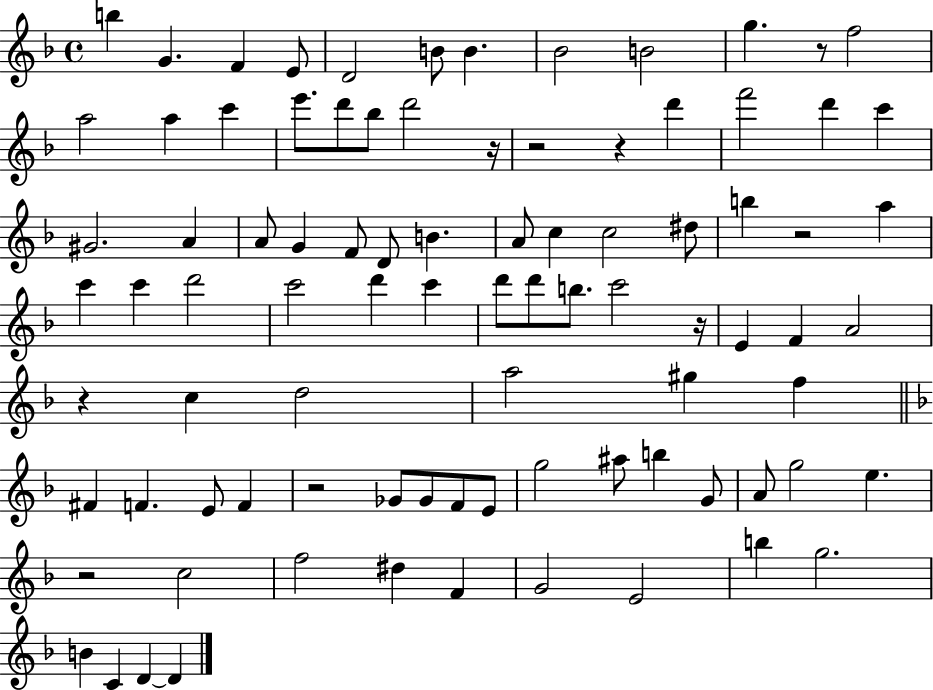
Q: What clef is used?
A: treble